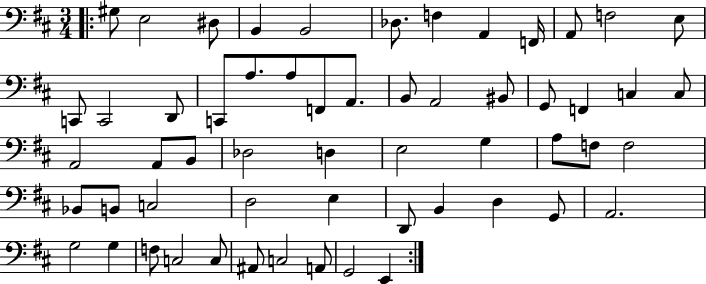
{
  \clef bass
  \numericTimeSignature
  \time 3/4
  \key d \major
  \repeat volta 2 { \bar ".|:" gis8 e2 dis8 | b,4 b,2 | des8. f4 a,4 f,16 | a,8 f2 e8 | \break c,8 c,2 d,8 | c,8 a8. a8 f,8 a,8. | b,8 a,2 bis,8 | g,8 f,4 c4 c8 | \break a,2 a,8 b,8 | des2 d4 | e2 g4 | a8 f8 f2 | \break bes,8 b,8 c2 | d2 e4 | d,8 b,4 d4 g,8 | a,2. | \break g2 g4 | f8 c2 c8 | ais,8 c2 a,8 | g,2 e,4 | \break }
}